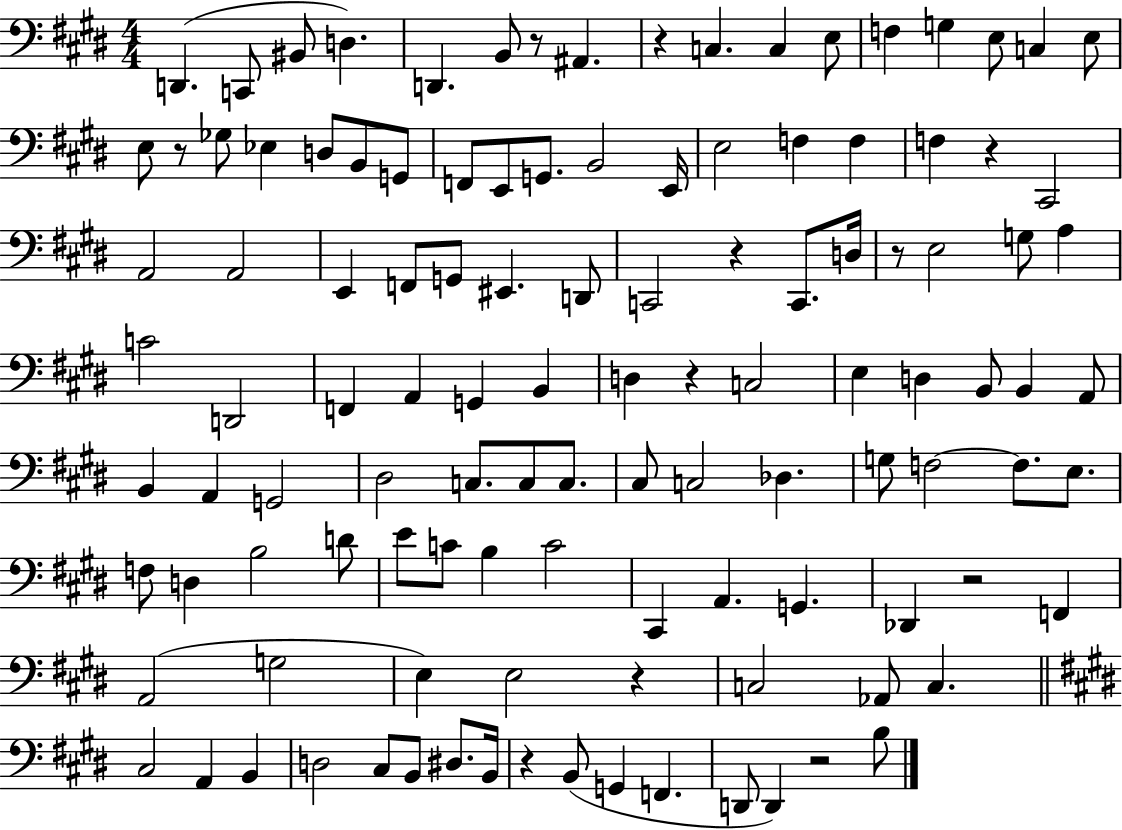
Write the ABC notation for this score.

X:1
T:
M:4/4
L:1/8
K:E clef=bass
(=D,,3 =C,, ^B,, =D,3) | =D,,3 B,, z ^A,,3 | z2 =C,3 =C,2 E, | =F,2 =G,2 E, =C,2 E, |
E, z _G, _E,2 =D, B,, =G,, | =F,, E,, =G,,3/2 B,,4 E,,/2 | E,4 =F,2 =F,2 | =F,2 z2 C,,4 |
A,,4 A,,4 | E,,2 =F,, =G,, ^E,,3 =D,, | =C,,4 z2 =C,,3/2 =D,/2 | z E,4 =G, A,2 |
=C4 =D,,4 | =F,,2 A,,2 =G,,2 B,,2 | =D,2 z2 =C,4 | E,2 =D,2 B,, B,,2 A,, |
B,,2 A,,2 =G,,4 | D,4 =C,3/2 =C, =C,3/2 | C, =C,4 _D,3 | =G, =F,4- =F,3/2 E,3/2 |
=F, =D,2 B,4 =D | E =C B,2 =C4 | C,,2 A,,3 =G,,3 | _D,,2 z4 =F,,2 |
(A,,4 =G,4 | E,2) E,4 z2 | =C,4 _A,, =C,3 ||
K:E clef=bass
C,4 A,,2 B,,2 | =D,4 C, B,, ^D,3/2 B,,/2 | z2 (B,, =G,,2 =F,,3 | =D,, =D,,2) z4 B, |]